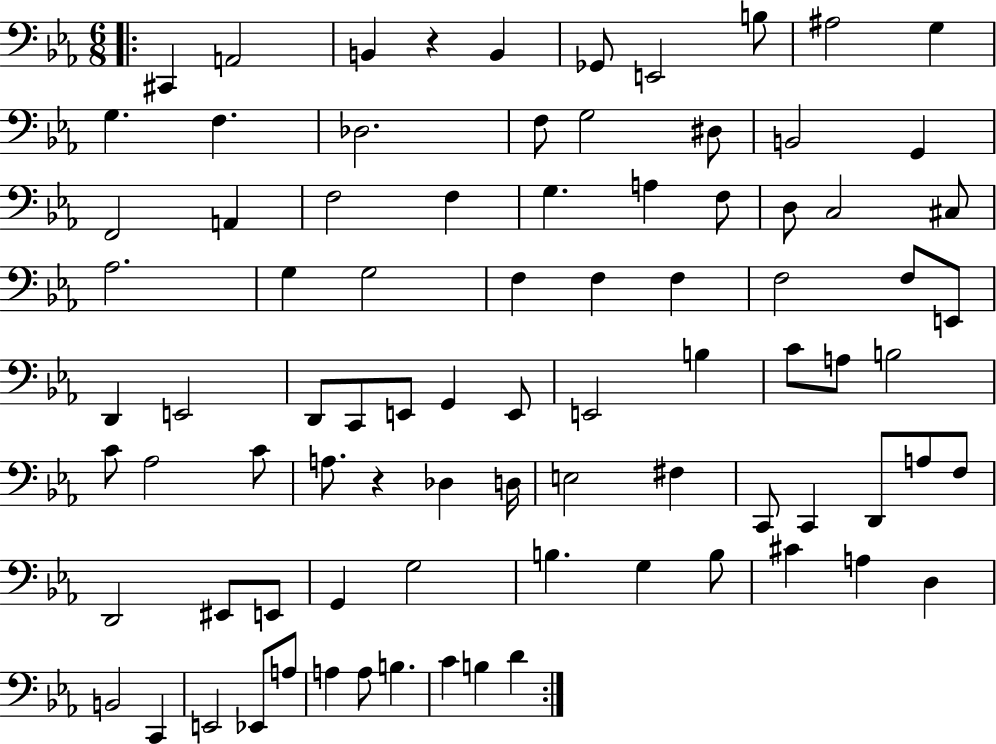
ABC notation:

X:1
T:
M:6/8
L:1/8
K:Eb clef=bass
|: ^C,,2 =A,,4 | =B,,2 z2 =B,,2 | _G,, =E,,4 =B, | ^A,4 G,2 |
G,3 F,3 | _D,6 | F, G,4 ^D, | =B,,4 G,,2 |
F,,4 =A,,2 | F,4 F,2 | G,3 =A,2 F, | D, C,4 ^C, |
A,6 | G,2 G,4 | F,2 F,2 F,2 | F,4 F, =E,, |
D,,2 =E,,4 | D,, C,, =E,, G,,2 =E,, | =E,,4 =B,2 | C =A, =B,4 |
C A,4 C | =A,3/2 z2 _D,2 =D,/2 | =E,4 ^F,2 | C,, C,,2 D,, =A, F, |
D,,4 ^E,, =E,, | G,,2 G,4 | =B,3 G,2 =B, | ^C2 =A,2 D,2 |
=B,,4 C,,2 | =E,,4 _E,, =A, | =A,2 =A, =B,3 | C2 =B,2 D2 :|